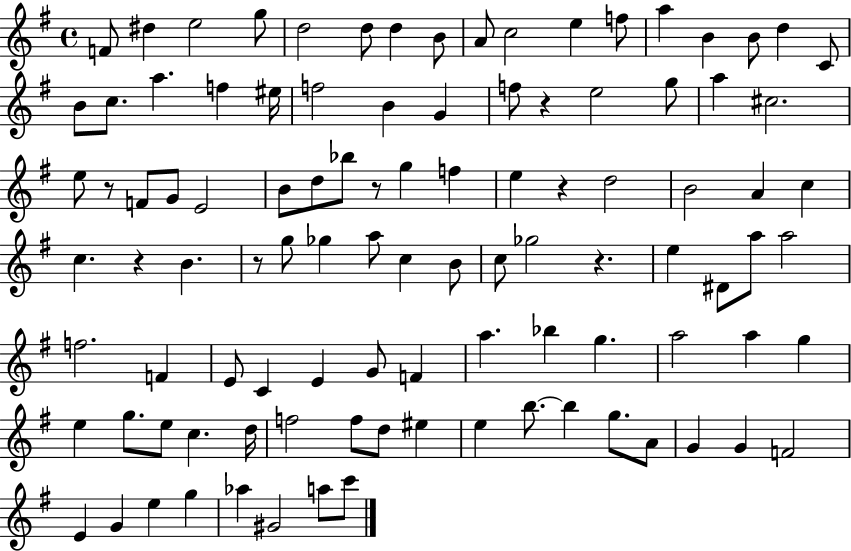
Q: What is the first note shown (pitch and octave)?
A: F4